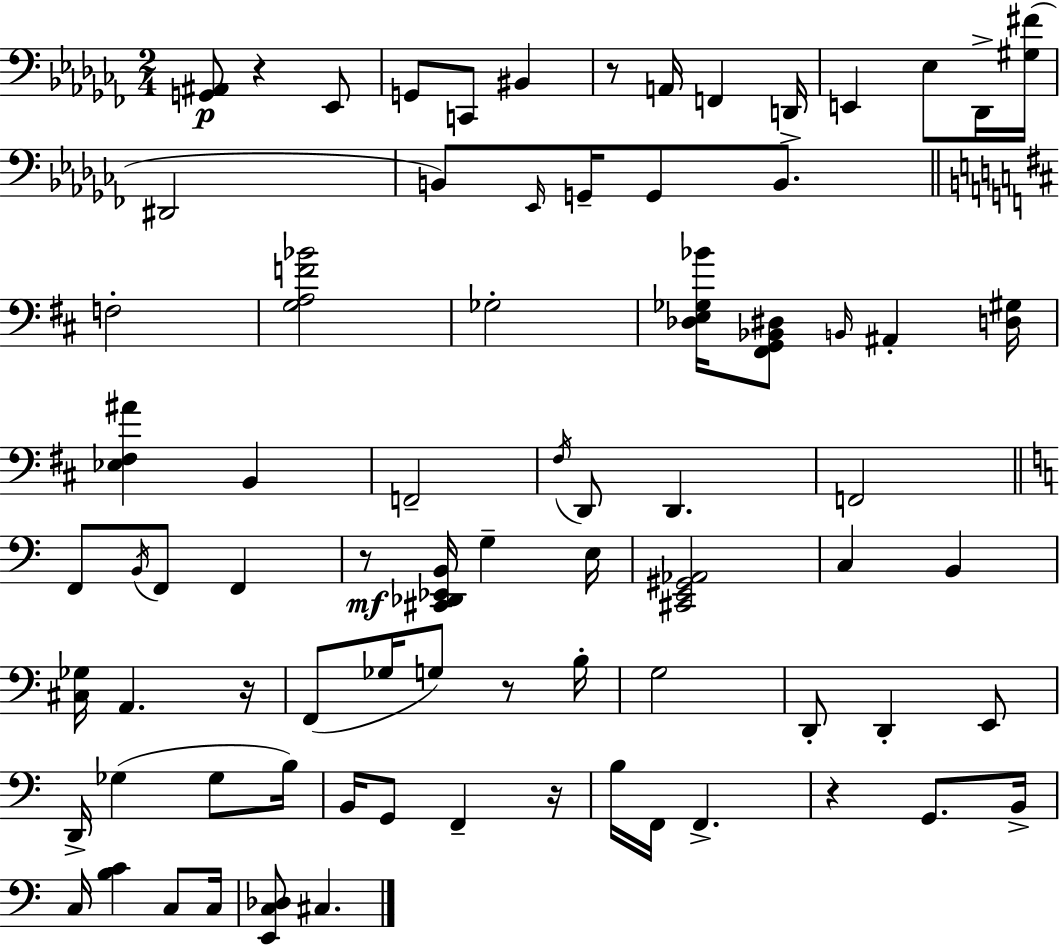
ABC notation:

X:1
T:
M:2/4
L:1/8
K:Abm clef=bass
!p![=G,,^A,,] z2 E,, | =G,, =C,, ^B,,2 | z =A,,/2 =F,,2 !accent!=D,,/2 | =E,,2 _E, !accent!D,,/2 ([^G,^F]/2 |
^D,,4 | =B,,) {E,,/2} !tenuto!=G,,/2 =G,, =B,,3/2 ||
K:D clef=bass
.=F,4 | [G,A,=F_B]4 | ._G,4 | [_D,E,_G,_B]/2 [F,,=G,,_B,,^D,] {=B,,/2} .^A,,2 [=D,^G,]/2 |
[_E,F,^A]2 B,,2 | !tenuto!=F,,4 | {/F,/2} D,, D,,3 | =F,,4 ||
K:C clef=bass
F,, {/B,,/2} F,, F,,2 | !mf!z [^C,,_D,,_E,,B,,]/2 !tenuto!G,2 =E,/2 | [^C,,E,,^G,,_A,,]4 | C,2 B,,2 |
[^C,_G,]/2 A,,3 z/2 | (F,, _G,/2 =G,) z .B,/2 | G,4 | .D,, .D,,2 E,, |
!accent!D,,/2 (_G,2 _G, B,/2) | B,,/2 G,, !tenuto!F,,2 z/2 | B,/2 F,,/2 !accent!F,,3 | z2 G,,3/2 !accent!B,,/2 |
C,/2 [B,C]2 C, C,/2 | [E,,C,_D,] ^C,3 |]